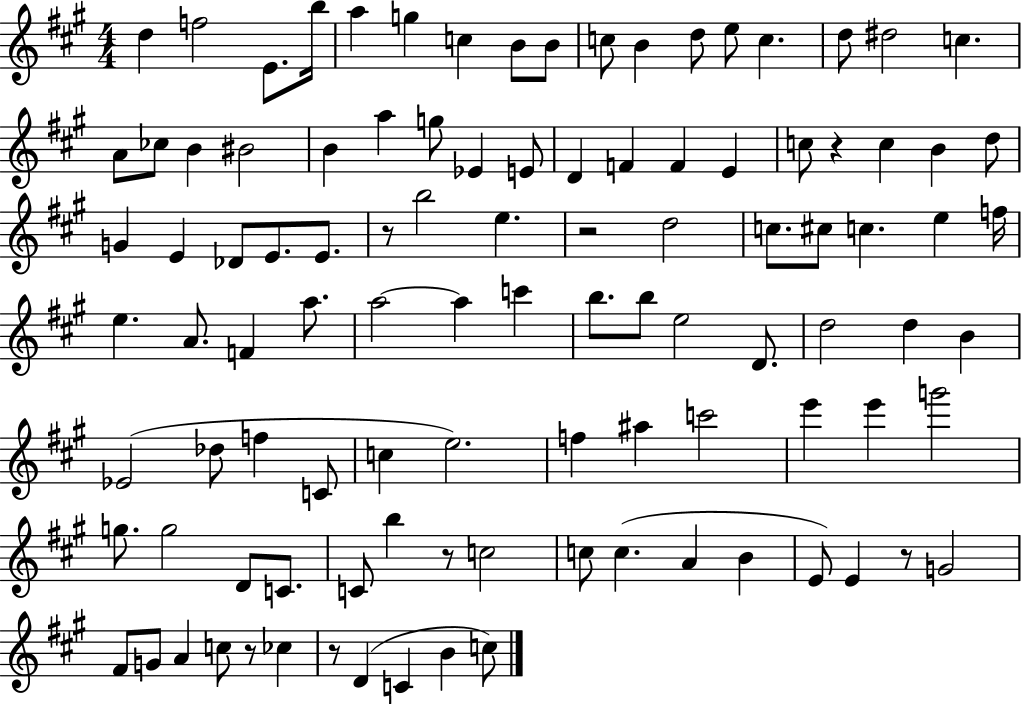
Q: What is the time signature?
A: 4/4